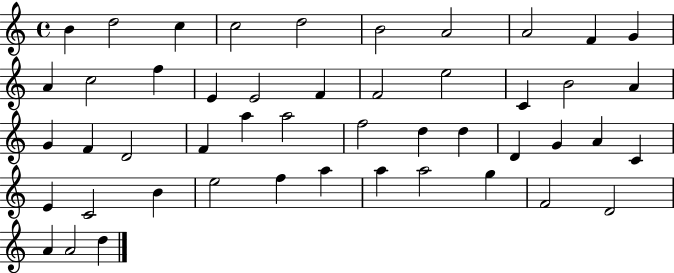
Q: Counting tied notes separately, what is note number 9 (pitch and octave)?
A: F4